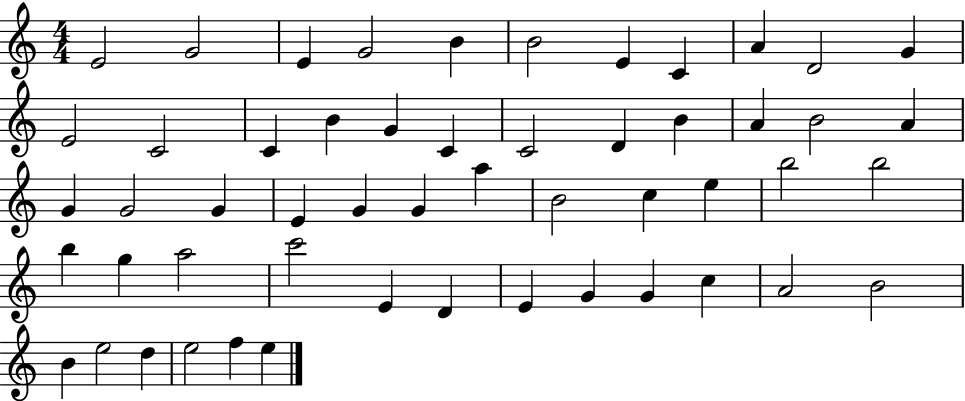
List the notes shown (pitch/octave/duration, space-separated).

E4/h G4/h E4/q G4/h B4/q B4/h E4/q C4/q A4/q D4/h G4/q E4/h C4/h C4/q B4/q G4/q C4/q C4/h D4/q B4/q A4/q B4/h A4/q G4/q G4/h G4/q E4/q G4/q G4/q A5/q B4/h C5/q E5/q B5/h B5/h B5/q G5/q A5/h C6/h E4/q D4/q E4/q G4/q G4/q C5/q A4/h B4/h B4/q E5/h D5/q E5/h F5/q E5/q